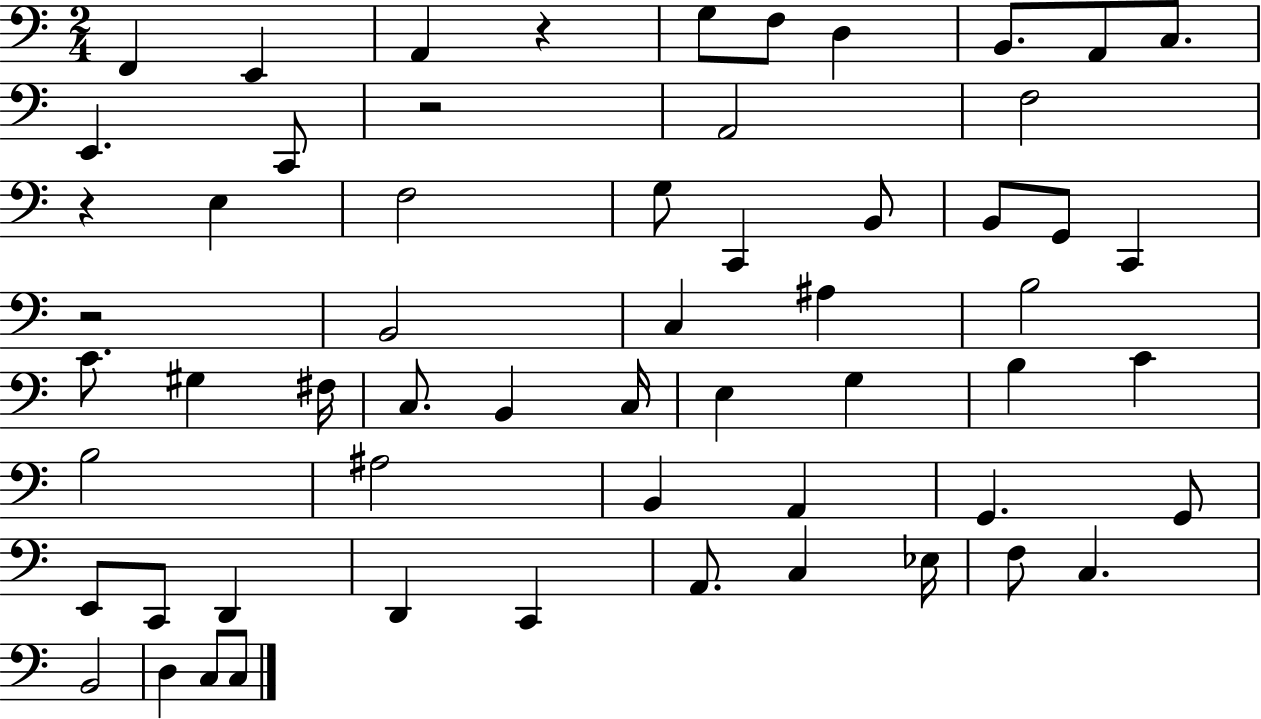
X:1
T:
M:2/4
L:1/8
K:C clef=bass
F,,2 E,,2 | A,,2 z2 | G, F, D,2 | B,,3/2 A,, C,3/2 |
E,,3 C,, | z4 | A,,4 | F,4 |
z2 E,2 | F,4 | G, C,,2 B,, | B,, G,, C,,2 |
z4 | B,,4 | C,2 ^A,2 | B,4 |
C3/2 ^G,2 ^F,/2 | C,3/2 B,,2 C,/2 | E,2 G,2 | B,2 C2 |
B,4 | ^A,4 | B,,2 A,,2 | G,,3 G,, |
E,, C,, D,,2 | D,,2 C,,2 | A,,3/2 C,2 _E,/2 | F, C,3 |
B,,4 | D,2 C, C, |]